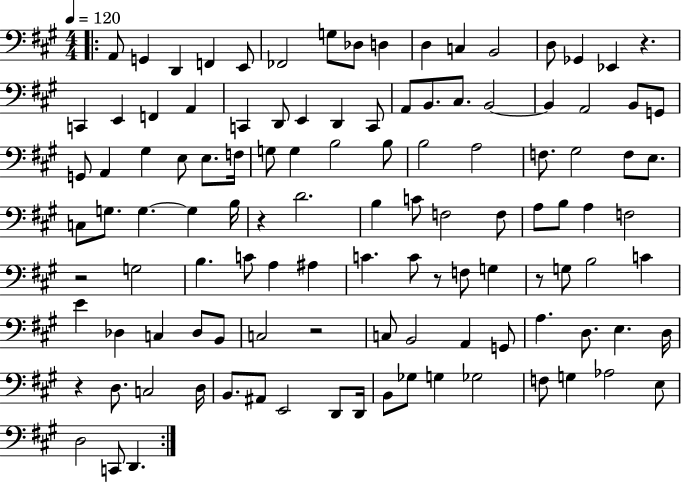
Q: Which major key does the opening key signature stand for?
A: A major